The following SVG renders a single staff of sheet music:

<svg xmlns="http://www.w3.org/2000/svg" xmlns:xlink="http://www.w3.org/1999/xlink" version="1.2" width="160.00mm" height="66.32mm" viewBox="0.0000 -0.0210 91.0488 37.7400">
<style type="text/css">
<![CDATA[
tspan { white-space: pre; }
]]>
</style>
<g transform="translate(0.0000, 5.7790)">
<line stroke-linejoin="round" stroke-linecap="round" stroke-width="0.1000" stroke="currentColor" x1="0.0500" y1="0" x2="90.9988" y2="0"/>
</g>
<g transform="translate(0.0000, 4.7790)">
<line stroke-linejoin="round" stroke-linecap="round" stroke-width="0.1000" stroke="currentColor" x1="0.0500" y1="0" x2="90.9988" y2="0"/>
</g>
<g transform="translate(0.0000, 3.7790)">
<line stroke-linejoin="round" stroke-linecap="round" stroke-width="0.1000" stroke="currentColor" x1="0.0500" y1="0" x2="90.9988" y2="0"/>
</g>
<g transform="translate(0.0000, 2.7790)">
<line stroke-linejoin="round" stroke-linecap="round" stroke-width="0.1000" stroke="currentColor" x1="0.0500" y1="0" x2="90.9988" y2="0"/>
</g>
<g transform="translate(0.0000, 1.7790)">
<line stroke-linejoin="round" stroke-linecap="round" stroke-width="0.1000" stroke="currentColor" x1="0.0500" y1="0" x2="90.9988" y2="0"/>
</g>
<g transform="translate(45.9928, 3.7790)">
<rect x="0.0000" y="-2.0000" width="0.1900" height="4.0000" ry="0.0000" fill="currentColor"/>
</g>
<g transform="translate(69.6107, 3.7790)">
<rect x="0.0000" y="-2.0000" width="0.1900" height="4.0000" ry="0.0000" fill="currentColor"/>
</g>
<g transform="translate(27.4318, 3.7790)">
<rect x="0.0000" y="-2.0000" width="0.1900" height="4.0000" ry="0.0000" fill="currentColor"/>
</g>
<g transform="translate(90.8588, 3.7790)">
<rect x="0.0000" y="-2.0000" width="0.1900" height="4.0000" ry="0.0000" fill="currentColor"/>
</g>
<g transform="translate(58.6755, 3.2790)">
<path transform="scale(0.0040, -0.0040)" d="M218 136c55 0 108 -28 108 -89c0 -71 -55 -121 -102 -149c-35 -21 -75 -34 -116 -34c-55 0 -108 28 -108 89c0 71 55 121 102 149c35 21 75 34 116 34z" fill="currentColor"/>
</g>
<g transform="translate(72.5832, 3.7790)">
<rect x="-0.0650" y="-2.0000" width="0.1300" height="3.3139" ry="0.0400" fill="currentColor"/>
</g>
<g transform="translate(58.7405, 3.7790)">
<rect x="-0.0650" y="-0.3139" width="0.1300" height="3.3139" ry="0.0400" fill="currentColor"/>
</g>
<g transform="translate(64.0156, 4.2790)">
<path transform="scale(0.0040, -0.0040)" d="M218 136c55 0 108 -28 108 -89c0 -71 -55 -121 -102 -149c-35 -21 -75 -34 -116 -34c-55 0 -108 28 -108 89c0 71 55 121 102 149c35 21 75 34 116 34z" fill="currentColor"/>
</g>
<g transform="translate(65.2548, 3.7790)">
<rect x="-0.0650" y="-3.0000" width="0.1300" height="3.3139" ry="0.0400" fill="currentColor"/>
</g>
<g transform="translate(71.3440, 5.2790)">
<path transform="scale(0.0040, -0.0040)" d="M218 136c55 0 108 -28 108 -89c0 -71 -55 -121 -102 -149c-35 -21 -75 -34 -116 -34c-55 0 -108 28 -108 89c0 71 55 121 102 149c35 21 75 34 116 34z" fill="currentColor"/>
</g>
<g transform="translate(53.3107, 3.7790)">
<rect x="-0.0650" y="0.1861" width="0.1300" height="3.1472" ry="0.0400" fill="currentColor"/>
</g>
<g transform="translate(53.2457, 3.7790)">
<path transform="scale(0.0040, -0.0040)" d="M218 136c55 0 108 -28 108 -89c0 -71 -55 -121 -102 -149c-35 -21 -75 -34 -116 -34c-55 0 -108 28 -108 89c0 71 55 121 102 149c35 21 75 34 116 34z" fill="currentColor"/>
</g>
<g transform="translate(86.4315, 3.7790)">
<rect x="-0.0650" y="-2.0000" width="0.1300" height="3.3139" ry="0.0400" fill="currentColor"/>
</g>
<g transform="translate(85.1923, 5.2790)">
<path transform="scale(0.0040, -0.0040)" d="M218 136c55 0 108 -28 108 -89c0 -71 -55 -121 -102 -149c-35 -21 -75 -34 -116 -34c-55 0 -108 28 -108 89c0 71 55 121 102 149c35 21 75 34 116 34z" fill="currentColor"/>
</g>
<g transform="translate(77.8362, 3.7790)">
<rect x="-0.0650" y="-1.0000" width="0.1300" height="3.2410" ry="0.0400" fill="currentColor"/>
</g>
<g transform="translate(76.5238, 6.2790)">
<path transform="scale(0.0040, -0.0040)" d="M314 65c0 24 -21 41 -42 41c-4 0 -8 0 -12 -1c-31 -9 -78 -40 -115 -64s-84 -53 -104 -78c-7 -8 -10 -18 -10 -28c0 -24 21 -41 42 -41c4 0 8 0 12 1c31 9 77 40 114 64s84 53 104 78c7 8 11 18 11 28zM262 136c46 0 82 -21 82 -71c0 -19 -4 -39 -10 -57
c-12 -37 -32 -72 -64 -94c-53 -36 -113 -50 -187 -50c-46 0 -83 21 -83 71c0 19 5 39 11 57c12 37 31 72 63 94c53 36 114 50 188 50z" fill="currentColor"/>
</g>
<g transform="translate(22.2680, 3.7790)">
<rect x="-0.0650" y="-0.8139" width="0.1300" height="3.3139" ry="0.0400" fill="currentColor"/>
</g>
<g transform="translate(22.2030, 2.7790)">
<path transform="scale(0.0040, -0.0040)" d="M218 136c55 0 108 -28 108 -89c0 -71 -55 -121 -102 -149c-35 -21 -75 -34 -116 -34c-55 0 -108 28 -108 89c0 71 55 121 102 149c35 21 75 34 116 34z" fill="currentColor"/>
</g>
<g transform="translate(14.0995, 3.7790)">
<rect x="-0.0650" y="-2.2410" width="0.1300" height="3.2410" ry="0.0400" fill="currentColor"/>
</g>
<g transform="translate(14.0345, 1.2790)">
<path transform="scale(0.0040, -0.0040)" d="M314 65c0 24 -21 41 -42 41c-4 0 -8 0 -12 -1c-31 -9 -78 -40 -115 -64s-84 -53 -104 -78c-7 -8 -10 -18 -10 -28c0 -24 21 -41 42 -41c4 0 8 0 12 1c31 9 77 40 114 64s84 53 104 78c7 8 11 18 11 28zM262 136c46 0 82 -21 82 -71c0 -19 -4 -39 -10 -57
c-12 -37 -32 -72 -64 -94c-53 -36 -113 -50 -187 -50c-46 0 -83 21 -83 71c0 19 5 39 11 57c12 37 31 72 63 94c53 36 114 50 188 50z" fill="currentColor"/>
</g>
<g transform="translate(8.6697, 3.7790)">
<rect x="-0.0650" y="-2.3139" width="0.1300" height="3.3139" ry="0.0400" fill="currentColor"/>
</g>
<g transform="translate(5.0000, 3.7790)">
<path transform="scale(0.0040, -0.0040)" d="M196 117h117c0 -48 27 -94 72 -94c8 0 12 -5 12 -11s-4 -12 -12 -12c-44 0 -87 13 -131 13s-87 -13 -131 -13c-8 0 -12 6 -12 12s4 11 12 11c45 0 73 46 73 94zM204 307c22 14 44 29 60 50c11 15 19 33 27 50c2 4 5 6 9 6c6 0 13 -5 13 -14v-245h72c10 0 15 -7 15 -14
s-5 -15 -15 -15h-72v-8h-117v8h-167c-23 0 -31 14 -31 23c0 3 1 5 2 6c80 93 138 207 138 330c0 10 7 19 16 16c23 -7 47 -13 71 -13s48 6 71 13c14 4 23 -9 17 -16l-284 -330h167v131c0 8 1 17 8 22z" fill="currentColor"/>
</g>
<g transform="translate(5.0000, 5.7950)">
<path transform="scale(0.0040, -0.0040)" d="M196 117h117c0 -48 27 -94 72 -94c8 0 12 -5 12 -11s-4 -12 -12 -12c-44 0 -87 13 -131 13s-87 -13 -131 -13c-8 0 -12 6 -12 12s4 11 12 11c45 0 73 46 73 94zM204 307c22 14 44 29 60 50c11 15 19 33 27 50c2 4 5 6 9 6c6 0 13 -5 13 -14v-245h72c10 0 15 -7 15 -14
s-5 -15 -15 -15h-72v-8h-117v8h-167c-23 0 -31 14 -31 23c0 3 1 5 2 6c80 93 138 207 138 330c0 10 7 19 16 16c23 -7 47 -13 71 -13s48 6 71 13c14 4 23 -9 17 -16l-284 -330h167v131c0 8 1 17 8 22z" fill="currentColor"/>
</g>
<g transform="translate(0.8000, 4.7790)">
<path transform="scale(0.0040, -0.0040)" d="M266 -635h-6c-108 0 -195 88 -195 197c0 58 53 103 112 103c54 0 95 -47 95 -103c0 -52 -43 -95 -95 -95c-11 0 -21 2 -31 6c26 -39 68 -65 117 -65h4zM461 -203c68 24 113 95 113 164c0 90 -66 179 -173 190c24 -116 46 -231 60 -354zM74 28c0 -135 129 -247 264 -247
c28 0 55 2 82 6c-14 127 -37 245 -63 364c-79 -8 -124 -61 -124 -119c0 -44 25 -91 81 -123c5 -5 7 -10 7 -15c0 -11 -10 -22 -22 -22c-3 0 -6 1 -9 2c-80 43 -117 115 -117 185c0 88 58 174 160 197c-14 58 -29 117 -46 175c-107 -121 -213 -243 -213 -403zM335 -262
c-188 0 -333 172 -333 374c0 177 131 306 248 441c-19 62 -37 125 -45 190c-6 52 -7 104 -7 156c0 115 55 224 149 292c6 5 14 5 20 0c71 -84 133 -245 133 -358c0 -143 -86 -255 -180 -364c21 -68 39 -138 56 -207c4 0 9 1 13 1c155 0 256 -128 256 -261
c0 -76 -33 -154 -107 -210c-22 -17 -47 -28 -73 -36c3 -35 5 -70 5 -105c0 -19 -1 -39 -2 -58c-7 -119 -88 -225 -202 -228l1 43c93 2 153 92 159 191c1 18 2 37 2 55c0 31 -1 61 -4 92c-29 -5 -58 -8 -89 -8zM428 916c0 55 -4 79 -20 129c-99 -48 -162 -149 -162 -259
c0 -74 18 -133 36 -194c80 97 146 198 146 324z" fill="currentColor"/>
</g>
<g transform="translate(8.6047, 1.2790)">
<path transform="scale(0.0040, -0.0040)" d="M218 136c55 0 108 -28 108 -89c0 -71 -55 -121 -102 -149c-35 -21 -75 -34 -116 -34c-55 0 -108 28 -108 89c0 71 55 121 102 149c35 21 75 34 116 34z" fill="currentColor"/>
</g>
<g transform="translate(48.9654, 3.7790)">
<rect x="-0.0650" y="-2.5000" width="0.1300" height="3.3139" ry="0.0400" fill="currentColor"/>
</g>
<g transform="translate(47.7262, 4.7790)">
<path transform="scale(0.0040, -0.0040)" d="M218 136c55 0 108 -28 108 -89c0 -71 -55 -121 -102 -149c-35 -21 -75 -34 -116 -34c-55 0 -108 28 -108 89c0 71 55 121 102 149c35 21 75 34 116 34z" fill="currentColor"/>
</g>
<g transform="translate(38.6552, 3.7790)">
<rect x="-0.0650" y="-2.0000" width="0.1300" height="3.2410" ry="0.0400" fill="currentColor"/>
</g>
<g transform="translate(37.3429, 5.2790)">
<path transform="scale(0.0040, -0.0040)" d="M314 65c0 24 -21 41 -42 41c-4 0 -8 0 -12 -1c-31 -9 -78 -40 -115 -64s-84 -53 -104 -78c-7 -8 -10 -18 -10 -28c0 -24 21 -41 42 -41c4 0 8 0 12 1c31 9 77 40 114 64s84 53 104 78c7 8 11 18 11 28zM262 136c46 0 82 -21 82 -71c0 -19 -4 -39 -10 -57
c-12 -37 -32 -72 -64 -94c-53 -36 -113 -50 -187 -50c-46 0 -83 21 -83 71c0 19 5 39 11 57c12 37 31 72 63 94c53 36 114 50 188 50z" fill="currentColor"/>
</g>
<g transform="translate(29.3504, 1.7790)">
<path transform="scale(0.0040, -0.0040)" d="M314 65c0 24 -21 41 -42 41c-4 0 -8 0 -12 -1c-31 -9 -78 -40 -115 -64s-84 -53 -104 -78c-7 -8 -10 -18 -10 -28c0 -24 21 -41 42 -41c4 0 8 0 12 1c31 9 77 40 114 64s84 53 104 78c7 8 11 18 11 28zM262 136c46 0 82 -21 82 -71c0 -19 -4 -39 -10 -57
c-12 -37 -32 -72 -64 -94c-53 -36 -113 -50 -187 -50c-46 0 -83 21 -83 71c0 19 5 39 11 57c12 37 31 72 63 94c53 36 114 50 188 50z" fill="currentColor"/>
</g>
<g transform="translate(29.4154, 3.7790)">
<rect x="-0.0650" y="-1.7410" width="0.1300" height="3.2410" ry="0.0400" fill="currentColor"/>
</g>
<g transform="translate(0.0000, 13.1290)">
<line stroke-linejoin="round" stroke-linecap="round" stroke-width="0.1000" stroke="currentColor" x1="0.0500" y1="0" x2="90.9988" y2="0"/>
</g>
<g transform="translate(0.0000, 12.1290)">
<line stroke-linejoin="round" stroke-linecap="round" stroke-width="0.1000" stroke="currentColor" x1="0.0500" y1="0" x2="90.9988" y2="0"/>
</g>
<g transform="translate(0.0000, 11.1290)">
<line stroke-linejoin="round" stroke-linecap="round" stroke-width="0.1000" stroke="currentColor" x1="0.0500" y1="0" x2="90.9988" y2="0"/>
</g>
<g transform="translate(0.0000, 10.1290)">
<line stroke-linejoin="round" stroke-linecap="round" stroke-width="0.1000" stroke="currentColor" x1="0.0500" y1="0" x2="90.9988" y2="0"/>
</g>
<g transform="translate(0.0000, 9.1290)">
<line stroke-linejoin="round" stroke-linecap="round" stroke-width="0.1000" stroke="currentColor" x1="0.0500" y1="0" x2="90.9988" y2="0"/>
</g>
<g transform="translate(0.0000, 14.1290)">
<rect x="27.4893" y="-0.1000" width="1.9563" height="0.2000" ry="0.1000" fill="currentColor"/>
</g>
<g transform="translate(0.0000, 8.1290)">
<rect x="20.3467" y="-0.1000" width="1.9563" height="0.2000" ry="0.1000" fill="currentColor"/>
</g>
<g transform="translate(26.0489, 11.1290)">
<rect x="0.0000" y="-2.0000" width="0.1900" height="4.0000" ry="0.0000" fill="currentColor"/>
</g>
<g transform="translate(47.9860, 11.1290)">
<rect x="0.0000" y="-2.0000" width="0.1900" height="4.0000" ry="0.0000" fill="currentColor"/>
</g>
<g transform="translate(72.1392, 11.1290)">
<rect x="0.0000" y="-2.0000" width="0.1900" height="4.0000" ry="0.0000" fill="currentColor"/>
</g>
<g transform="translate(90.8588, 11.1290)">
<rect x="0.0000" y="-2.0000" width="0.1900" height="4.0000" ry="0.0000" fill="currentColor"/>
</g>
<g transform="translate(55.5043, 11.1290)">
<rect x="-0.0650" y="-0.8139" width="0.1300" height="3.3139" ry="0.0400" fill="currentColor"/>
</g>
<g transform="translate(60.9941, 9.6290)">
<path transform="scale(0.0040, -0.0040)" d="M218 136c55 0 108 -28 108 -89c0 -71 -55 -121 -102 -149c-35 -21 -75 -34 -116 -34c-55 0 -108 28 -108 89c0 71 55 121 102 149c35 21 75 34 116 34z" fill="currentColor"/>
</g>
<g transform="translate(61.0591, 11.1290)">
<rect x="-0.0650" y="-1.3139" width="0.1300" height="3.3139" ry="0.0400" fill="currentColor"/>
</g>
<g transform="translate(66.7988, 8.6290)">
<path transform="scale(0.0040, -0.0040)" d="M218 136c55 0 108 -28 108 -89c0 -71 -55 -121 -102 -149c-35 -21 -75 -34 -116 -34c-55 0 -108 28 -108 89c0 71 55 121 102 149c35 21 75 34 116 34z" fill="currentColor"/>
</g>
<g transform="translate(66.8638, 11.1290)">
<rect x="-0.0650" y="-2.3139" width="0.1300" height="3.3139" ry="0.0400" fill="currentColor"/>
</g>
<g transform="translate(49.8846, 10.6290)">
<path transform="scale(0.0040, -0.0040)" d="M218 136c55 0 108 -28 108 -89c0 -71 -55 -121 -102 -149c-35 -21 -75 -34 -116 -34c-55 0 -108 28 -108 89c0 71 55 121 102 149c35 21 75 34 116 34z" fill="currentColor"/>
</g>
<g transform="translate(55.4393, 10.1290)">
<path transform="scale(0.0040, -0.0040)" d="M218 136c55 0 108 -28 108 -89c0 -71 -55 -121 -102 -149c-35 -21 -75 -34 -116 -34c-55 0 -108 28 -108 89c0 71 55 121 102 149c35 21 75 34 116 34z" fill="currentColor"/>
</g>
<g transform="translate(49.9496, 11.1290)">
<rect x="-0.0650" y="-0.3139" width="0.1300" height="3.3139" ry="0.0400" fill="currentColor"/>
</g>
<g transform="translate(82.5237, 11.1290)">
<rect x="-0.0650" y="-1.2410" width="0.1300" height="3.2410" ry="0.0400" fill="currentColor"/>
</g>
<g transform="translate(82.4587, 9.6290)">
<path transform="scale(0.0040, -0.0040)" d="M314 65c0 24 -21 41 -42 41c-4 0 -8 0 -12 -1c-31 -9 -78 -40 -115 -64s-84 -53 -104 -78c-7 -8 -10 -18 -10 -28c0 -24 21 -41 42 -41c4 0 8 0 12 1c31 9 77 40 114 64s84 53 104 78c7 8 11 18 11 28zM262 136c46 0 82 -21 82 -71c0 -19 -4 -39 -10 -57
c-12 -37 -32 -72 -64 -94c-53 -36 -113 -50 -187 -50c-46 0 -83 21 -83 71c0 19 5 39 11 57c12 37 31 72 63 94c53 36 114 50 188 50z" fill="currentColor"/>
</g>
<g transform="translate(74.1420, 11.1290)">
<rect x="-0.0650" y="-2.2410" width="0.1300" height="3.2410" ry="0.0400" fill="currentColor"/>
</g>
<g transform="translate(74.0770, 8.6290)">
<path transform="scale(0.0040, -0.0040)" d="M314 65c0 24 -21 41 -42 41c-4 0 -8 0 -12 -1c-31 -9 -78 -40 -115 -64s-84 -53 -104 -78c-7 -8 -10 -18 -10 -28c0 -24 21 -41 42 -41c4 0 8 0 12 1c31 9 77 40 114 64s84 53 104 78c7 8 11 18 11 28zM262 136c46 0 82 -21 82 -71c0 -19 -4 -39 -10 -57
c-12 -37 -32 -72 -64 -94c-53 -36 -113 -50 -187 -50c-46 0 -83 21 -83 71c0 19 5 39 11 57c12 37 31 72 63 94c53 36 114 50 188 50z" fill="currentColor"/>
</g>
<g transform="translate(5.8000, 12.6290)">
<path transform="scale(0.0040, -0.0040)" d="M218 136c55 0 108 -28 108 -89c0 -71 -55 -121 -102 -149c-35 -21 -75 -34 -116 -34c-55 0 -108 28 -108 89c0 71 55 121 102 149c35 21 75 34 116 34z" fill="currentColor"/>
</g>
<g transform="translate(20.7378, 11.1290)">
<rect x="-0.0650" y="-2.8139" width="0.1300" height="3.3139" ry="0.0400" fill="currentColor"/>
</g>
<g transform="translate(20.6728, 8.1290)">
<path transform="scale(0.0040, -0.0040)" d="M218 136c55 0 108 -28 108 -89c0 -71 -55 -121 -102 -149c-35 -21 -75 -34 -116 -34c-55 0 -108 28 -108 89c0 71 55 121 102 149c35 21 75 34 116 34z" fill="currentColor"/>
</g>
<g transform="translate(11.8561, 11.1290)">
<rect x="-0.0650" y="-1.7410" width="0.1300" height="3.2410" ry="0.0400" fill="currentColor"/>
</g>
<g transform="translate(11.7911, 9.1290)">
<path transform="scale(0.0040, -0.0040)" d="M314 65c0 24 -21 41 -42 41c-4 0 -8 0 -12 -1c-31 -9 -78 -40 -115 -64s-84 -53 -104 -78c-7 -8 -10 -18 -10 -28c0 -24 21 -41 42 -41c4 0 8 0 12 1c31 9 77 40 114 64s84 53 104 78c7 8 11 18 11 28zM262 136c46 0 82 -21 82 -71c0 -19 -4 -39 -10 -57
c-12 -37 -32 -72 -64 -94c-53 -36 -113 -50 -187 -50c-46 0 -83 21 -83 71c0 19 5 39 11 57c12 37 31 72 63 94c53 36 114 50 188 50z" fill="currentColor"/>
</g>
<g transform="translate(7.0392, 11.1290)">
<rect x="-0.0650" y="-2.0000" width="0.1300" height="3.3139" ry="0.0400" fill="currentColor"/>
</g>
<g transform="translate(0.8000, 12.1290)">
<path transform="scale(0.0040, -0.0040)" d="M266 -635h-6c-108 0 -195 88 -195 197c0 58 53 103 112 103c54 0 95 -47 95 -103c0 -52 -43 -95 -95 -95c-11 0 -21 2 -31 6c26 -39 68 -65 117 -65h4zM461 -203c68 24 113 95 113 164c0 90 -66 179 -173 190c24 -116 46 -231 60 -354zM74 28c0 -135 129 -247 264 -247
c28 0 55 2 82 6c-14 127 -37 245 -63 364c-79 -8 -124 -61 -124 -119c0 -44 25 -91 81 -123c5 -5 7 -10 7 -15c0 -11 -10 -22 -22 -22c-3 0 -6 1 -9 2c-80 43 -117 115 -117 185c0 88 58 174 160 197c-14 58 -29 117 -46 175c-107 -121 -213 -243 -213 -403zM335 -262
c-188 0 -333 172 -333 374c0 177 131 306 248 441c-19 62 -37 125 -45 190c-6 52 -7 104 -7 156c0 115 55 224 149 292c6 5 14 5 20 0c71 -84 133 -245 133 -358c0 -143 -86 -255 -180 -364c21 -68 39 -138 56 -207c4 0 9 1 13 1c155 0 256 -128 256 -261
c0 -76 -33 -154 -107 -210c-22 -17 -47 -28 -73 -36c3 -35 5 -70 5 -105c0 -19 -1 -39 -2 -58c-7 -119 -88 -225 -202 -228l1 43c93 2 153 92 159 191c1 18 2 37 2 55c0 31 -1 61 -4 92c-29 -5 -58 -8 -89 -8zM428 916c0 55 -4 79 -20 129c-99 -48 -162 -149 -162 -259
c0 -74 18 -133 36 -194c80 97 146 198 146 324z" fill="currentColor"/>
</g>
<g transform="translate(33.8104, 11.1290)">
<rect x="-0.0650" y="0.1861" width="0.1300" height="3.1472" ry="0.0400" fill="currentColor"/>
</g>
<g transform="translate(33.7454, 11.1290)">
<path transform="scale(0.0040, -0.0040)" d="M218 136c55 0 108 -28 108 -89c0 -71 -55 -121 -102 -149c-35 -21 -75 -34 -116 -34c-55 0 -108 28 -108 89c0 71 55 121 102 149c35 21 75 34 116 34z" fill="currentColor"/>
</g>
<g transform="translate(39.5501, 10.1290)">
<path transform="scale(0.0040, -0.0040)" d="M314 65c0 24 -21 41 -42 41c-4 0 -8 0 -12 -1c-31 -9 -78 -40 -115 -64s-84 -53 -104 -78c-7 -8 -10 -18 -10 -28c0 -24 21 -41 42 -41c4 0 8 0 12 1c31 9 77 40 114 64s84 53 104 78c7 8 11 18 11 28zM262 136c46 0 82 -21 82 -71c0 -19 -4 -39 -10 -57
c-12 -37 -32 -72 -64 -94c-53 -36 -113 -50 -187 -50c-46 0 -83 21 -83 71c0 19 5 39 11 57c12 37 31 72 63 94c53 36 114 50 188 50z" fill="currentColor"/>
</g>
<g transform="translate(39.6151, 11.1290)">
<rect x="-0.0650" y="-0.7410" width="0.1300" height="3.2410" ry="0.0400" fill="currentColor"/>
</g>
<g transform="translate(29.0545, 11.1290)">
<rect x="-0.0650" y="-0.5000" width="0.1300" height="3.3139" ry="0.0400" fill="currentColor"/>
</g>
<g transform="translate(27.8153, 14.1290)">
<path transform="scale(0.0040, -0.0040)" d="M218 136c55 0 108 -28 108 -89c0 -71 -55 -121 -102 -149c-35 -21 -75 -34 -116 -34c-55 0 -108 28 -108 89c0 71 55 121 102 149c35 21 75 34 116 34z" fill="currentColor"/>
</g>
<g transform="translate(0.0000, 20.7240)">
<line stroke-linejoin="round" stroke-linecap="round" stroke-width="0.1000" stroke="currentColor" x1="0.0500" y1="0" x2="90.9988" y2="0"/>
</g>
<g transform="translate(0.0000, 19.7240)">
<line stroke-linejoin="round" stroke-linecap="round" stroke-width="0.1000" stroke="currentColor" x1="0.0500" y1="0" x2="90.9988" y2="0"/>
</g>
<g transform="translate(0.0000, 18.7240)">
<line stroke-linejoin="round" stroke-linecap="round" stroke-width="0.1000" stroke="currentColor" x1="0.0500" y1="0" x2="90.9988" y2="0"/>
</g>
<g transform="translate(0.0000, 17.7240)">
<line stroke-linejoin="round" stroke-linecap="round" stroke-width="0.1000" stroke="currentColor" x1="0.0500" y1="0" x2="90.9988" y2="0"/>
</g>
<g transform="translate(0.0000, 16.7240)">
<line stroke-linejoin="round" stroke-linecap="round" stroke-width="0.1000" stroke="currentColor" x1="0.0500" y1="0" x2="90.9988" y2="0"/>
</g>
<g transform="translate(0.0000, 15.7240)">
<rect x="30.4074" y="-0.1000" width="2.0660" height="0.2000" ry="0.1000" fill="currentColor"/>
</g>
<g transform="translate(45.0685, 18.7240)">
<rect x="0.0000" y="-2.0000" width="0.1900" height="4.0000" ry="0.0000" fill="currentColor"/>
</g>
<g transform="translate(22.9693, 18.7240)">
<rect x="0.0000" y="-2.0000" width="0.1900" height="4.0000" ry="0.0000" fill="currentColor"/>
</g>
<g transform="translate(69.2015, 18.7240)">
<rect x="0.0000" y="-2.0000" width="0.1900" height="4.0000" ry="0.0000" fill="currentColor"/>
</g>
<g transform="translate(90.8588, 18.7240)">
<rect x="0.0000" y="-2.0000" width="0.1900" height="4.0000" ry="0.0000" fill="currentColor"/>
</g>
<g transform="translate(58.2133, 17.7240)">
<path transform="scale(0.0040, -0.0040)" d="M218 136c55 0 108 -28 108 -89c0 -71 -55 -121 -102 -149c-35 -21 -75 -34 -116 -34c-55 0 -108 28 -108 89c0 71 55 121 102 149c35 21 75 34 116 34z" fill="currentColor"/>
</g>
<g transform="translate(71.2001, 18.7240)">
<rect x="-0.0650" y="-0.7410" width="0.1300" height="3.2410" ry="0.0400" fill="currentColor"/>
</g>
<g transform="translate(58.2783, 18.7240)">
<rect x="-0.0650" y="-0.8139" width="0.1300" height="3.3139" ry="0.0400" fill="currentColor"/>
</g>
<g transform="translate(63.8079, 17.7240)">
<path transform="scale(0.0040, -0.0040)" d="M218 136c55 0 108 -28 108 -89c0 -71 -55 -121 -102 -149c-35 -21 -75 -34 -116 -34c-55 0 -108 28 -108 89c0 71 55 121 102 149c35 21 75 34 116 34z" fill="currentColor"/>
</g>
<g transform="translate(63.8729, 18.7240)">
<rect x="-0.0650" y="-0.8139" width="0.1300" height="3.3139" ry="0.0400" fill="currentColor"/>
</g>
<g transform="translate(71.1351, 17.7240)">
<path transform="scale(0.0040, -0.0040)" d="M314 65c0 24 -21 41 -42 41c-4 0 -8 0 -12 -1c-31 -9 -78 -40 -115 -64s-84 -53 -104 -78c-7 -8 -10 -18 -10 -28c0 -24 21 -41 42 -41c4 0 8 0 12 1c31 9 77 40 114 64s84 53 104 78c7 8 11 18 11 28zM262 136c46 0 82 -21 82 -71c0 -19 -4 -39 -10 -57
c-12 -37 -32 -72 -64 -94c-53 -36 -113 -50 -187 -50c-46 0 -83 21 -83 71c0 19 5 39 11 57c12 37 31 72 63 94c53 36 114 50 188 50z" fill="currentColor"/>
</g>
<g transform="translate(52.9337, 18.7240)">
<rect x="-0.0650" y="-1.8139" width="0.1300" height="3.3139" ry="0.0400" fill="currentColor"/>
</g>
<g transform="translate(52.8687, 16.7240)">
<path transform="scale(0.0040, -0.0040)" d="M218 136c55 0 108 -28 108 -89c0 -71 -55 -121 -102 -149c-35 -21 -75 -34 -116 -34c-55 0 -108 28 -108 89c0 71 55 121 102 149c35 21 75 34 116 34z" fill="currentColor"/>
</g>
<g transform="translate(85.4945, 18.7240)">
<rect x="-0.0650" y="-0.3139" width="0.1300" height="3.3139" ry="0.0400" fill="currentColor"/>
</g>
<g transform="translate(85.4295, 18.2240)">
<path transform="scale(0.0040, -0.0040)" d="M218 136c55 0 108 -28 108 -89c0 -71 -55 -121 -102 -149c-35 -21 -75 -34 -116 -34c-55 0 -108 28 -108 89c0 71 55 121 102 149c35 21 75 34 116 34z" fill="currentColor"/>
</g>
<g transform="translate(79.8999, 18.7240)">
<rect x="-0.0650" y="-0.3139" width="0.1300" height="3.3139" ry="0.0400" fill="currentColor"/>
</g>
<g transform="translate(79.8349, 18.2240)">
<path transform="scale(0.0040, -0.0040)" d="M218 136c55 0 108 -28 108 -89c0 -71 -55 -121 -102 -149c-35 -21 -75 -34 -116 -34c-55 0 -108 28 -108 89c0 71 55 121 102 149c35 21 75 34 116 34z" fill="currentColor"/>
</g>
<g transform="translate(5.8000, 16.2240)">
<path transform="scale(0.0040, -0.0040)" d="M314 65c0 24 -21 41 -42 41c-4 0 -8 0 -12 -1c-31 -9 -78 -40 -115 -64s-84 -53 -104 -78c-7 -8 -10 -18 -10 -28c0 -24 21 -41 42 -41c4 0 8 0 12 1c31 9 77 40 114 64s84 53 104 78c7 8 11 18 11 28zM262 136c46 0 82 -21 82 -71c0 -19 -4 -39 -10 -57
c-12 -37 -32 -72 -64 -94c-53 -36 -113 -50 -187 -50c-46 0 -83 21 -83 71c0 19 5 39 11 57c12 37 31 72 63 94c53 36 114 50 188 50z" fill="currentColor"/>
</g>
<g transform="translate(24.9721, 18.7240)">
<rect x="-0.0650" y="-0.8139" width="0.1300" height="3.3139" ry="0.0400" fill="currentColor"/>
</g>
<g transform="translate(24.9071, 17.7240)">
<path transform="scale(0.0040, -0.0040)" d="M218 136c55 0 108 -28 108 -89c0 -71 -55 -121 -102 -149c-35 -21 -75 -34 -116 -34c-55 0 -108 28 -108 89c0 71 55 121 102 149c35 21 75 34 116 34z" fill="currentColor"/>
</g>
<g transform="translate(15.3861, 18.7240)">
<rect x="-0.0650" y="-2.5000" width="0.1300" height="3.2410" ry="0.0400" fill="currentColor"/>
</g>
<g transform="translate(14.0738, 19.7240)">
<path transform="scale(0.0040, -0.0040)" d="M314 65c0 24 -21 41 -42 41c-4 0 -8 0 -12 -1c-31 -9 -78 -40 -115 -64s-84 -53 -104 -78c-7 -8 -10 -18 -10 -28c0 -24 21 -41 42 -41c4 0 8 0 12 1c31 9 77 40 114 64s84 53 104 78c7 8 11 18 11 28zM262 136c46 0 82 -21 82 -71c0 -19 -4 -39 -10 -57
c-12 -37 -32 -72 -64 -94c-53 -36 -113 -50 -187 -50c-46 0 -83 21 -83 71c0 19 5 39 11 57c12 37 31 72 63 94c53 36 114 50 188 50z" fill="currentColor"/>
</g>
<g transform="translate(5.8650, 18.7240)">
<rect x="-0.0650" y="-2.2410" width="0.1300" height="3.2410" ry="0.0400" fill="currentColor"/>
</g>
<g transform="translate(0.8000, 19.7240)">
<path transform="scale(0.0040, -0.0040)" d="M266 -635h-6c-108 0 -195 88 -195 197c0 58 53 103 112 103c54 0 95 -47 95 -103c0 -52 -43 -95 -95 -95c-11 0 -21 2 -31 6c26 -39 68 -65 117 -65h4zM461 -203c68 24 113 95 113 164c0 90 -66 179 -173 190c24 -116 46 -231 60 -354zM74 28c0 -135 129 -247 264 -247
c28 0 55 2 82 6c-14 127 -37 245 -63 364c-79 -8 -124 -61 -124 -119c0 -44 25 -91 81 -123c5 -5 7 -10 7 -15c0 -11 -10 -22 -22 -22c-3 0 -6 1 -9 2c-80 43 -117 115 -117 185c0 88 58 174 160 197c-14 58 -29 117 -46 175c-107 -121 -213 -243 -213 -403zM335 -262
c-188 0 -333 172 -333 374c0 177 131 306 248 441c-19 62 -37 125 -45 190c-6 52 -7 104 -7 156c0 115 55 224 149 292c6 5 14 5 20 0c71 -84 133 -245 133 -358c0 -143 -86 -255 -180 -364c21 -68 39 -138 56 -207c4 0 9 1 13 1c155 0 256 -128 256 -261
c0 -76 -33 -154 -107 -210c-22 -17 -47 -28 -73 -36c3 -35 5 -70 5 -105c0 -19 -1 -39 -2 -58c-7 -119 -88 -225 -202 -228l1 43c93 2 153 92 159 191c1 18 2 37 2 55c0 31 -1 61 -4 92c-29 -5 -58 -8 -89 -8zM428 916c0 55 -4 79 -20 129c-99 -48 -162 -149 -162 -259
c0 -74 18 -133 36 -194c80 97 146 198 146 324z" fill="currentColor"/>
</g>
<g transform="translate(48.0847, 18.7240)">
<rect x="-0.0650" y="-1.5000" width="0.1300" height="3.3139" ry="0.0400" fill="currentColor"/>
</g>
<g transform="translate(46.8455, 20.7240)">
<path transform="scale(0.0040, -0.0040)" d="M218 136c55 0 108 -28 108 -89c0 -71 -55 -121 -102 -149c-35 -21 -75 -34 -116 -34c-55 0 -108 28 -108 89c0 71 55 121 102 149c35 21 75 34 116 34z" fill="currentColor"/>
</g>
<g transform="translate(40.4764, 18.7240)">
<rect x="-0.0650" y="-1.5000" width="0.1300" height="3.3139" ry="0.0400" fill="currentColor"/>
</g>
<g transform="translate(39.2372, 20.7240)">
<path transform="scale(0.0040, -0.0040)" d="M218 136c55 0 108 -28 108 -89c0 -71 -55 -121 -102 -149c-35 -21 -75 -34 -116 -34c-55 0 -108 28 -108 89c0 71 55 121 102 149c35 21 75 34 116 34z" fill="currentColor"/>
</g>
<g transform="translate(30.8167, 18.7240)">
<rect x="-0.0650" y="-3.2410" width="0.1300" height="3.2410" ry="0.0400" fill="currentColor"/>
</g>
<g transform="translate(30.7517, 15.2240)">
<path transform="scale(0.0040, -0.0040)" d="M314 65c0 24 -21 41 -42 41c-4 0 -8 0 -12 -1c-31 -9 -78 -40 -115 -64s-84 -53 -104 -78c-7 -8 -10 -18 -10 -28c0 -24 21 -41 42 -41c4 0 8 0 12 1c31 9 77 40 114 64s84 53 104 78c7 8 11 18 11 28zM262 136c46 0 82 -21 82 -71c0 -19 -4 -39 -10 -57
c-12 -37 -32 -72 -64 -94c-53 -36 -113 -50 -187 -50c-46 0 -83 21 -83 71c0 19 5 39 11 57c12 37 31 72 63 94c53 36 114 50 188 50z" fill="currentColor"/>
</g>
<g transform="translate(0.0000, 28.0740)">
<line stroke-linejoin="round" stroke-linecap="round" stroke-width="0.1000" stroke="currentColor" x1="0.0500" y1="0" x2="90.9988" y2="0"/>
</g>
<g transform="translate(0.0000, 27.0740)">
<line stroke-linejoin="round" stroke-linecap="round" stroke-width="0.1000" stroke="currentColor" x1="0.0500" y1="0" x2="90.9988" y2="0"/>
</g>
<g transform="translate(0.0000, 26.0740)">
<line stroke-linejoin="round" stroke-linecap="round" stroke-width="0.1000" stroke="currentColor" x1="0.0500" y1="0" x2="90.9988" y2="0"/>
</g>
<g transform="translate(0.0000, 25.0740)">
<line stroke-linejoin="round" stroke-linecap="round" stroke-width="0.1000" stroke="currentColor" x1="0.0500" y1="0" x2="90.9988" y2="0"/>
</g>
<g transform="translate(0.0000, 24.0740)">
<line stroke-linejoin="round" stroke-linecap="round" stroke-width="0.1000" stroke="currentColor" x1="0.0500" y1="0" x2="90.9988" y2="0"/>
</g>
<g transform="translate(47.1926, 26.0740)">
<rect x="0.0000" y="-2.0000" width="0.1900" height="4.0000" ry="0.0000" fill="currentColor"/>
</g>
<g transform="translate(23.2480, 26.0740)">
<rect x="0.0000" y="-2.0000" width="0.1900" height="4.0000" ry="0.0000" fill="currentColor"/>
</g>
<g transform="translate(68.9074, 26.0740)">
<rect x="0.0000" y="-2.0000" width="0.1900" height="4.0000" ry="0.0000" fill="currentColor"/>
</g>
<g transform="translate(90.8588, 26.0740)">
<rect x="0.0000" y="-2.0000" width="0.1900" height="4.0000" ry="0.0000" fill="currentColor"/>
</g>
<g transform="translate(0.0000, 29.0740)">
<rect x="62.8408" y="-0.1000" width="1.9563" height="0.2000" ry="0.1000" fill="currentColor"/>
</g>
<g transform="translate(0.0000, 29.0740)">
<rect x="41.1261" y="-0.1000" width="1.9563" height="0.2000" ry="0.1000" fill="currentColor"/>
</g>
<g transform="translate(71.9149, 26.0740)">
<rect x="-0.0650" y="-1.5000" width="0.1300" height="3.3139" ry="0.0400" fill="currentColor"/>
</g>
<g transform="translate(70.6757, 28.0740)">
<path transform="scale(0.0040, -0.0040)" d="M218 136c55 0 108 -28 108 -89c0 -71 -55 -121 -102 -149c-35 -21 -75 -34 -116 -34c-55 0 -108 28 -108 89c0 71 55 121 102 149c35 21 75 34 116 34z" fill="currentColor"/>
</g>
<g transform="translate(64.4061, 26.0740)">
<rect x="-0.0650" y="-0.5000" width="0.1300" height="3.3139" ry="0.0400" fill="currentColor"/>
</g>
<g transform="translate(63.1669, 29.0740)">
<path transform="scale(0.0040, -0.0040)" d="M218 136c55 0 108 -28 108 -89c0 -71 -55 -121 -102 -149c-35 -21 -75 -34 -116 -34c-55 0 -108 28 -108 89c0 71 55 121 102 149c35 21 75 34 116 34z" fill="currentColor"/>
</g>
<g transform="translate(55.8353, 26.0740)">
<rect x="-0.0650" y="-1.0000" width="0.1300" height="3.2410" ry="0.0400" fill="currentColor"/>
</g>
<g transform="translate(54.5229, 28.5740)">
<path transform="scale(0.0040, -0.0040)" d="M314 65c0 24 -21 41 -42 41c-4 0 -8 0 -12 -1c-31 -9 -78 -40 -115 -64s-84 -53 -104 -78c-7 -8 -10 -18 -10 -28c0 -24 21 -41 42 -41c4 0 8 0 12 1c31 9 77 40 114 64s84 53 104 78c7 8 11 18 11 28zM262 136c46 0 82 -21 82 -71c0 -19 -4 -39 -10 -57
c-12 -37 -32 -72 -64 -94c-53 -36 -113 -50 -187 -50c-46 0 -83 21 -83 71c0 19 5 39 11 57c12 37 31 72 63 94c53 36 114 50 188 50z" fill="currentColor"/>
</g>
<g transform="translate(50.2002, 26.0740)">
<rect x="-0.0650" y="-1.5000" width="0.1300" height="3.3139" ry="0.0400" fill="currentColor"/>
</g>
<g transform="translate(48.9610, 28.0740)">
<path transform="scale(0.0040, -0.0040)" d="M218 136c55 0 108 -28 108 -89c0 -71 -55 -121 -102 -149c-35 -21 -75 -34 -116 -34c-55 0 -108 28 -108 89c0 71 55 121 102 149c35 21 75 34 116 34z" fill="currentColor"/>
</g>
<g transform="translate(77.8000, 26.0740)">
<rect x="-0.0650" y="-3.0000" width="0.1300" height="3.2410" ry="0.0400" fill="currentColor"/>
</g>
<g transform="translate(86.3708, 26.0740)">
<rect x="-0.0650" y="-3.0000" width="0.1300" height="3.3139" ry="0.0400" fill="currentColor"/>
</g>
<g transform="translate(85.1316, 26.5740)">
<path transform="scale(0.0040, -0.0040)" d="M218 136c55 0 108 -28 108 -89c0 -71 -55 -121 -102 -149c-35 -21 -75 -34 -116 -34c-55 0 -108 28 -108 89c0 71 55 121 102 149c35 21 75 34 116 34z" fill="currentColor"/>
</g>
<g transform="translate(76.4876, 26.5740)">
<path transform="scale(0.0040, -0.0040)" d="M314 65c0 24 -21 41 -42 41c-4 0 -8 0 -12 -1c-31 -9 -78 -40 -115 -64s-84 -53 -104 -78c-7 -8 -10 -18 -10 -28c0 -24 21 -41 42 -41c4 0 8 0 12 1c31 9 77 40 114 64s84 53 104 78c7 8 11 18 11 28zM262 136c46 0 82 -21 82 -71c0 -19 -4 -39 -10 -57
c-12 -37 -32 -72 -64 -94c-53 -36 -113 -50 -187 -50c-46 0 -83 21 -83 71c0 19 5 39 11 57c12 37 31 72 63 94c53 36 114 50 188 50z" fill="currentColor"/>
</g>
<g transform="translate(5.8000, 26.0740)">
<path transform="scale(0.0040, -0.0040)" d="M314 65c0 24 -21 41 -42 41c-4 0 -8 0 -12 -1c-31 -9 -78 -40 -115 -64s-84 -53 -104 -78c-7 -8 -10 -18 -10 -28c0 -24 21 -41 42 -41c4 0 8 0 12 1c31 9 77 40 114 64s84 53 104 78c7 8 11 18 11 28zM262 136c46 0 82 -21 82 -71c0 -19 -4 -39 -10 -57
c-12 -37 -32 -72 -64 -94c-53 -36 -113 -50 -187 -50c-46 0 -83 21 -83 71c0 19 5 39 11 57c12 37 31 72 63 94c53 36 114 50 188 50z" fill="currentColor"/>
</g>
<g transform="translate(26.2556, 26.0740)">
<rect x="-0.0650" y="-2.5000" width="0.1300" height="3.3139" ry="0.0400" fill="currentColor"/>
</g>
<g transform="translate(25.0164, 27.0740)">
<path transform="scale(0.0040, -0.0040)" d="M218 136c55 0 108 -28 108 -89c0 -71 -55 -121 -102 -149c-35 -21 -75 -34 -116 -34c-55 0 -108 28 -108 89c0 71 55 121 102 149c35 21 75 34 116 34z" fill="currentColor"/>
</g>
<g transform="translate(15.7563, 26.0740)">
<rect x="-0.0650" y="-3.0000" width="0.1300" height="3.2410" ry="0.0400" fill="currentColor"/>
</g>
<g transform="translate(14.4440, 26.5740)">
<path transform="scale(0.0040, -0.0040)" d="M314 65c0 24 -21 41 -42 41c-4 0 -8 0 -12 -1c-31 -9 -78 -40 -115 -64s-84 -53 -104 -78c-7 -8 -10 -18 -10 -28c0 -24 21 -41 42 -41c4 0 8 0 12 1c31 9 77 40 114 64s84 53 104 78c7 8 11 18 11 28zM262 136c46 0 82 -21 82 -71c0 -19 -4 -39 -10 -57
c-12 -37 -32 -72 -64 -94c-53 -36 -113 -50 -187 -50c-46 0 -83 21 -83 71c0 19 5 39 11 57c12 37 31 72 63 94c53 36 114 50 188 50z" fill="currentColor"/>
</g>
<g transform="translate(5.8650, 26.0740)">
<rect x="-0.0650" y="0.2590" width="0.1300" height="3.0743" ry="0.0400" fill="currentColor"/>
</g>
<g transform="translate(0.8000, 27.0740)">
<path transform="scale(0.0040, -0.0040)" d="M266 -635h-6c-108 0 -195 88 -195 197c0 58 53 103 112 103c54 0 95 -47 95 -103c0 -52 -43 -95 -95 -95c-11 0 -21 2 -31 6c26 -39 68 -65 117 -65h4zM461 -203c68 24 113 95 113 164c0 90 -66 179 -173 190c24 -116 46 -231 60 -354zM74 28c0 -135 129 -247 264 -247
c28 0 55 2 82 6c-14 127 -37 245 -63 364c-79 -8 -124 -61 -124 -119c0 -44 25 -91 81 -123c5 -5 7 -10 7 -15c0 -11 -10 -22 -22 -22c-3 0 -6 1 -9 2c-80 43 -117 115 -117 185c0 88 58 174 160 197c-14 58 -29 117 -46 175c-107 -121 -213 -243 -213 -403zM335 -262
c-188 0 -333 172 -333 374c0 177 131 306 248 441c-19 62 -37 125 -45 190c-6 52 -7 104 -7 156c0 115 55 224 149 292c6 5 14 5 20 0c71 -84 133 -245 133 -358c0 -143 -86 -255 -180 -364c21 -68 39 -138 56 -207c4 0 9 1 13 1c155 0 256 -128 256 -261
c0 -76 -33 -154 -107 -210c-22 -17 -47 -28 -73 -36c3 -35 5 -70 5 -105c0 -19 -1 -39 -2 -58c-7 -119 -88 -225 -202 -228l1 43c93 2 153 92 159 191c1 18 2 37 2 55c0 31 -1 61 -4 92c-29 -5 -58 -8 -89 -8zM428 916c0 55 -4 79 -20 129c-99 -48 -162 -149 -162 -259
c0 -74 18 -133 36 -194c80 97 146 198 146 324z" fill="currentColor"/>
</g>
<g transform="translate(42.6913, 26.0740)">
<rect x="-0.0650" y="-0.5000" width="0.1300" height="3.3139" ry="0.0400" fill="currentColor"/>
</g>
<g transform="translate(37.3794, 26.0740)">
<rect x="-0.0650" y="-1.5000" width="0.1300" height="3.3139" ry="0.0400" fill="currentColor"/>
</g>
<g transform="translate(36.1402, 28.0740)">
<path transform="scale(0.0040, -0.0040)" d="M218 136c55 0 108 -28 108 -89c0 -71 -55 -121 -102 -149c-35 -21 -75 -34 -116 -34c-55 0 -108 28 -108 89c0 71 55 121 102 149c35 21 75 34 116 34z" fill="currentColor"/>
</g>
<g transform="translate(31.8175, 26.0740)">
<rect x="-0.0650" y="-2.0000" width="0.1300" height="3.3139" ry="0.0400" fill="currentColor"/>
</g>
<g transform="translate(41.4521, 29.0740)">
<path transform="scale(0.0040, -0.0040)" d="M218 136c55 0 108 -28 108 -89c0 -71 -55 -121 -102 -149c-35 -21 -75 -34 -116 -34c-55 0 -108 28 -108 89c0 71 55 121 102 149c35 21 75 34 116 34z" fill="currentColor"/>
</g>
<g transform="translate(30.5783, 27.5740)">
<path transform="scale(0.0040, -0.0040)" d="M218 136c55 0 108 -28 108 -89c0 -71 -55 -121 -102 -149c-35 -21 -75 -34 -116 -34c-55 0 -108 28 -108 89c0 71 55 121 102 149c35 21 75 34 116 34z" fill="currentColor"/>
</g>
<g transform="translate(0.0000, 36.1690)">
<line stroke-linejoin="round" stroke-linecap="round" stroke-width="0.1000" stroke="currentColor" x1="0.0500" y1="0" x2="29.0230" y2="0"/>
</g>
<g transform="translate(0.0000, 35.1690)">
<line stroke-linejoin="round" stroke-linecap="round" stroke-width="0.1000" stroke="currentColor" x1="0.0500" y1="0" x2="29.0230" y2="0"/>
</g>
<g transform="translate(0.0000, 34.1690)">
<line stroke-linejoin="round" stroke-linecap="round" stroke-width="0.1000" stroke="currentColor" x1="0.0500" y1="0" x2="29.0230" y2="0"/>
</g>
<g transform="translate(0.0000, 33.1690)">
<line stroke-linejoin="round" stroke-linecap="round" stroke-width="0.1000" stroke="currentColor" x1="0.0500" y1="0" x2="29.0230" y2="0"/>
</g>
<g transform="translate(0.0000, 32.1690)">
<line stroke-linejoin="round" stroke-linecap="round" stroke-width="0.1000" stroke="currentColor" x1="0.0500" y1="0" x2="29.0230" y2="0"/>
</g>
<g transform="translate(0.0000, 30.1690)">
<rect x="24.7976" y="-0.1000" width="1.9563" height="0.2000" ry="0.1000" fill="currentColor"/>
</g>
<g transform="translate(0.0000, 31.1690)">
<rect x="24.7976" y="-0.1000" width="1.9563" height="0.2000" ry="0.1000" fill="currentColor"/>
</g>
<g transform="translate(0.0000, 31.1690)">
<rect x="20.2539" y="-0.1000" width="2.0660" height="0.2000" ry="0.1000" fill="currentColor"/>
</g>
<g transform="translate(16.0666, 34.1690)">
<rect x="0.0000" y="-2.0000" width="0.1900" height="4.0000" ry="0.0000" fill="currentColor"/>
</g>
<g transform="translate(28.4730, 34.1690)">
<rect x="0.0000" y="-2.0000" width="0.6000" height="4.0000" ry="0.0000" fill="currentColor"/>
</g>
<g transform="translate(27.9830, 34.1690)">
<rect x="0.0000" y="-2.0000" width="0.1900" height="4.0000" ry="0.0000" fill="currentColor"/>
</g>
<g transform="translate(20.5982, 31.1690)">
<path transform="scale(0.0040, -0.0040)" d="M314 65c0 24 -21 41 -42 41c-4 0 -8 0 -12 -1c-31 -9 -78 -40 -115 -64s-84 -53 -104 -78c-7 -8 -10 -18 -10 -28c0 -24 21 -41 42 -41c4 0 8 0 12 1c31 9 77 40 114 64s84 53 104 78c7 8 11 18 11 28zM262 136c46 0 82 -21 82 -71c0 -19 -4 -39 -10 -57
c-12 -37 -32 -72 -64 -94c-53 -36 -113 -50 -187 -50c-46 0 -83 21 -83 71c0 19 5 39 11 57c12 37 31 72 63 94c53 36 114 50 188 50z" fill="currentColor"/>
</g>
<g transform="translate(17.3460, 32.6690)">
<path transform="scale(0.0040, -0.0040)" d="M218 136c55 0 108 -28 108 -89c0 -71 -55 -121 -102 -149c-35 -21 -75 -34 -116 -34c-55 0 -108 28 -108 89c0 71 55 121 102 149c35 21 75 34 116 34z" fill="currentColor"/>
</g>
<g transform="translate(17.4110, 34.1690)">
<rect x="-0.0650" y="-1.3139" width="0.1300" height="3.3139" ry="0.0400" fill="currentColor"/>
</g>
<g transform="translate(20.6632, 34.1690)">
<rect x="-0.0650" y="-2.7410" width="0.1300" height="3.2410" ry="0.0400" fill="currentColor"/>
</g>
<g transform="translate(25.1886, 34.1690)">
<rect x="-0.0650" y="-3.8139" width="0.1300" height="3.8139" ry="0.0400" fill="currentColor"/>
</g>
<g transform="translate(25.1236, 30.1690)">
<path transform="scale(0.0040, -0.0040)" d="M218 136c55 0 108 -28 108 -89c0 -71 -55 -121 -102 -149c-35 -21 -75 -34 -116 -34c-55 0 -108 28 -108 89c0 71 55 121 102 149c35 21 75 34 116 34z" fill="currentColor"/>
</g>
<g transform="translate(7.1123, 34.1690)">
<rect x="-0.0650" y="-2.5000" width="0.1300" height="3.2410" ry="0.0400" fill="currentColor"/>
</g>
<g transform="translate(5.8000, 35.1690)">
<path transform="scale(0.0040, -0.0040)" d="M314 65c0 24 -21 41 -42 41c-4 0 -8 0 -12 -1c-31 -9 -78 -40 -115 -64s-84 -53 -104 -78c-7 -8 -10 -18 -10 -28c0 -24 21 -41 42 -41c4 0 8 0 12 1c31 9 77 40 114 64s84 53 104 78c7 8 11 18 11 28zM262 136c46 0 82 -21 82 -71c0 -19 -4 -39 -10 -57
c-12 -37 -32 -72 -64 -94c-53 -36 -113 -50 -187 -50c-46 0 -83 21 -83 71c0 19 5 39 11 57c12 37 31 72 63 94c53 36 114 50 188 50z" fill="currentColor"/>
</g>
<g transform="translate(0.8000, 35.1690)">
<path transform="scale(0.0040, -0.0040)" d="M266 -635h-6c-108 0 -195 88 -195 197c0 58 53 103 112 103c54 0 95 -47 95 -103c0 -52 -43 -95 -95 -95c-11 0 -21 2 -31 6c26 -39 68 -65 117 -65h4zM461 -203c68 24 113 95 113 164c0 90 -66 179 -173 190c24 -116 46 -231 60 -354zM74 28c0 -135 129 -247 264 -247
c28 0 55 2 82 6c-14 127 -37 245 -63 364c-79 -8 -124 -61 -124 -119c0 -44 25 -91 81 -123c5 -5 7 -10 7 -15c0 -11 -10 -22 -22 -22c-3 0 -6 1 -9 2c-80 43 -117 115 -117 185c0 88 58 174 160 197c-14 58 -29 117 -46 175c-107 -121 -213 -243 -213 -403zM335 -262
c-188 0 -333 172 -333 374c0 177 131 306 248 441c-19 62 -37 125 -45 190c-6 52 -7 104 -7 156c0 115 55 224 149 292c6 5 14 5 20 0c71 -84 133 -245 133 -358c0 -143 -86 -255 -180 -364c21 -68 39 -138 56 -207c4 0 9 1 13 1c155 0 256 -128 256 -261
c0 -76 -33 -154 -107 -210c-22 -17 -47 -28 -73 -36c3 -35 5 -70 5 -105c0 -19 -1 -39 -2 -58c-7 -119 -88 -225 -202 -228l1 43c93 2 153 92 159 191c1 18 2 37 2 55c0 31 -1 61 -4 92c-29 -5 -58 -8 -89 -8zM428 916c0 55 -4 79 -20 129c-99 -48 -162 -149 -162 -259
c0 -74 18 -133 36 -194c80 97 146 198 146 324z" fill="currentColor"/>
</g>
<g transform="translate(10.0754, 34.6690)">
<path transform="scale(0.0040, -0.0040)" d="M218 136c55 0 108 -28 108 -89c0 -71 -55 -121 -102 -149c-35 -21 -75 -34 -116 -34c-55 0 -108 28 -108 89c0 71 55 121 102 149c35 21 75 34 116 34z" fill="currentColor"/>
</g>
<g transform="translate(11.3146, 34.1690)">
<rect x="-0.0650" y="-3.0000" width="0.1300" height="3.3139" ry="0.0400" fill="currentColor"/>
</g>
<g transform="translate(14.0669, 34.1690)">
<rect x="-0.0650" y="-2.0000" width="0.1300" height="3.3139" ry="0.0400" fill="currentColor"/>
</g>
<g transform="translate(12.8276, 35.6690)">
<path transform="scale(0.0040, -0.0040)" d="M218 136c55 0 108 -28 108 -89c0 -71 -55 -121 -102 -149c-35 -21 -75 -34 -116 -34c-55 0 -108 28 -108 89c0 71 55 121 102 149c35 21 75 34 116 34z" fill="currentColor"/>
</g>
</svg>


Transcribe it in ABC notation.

X:1
T:
M:4/4
L:1/8
K:C
g2 g4 d2 | f4 F4 | G2 B2 c2 A2 | F2 D4 F2 |
F2 f4 a2 | C2 B2 d4 | c2 d2 e2 g2 | g4 e4 |
g4 G4 | d2 b4 E2 | E2 f2 d2 d2 | d4 c2 c2 |
B4 A4 | G2 F2 E2 C2 | E2 D4 C2 | E2 A4 A2 |
G4 A2 F2 | e2 a4 c'2 |]